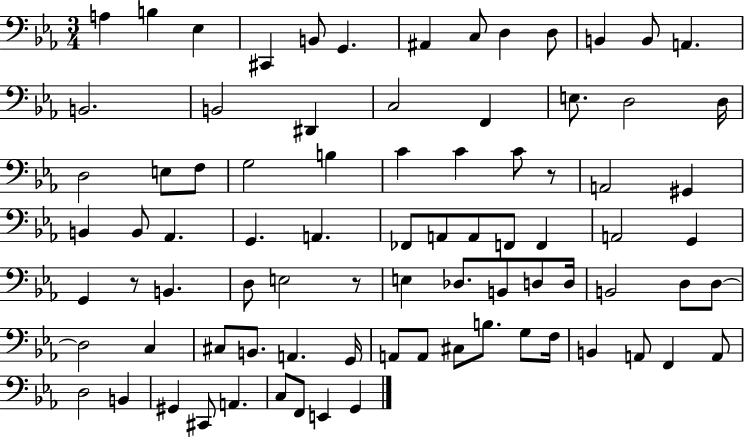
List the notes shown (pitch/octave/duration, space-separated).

A3/q B3/q Eb3/q C#2/q B2/e G2/q. A#2/q C3/e D3/q D3/e B2/q B2/e A2/q. B2/h. B2/h D#2/q C3/h F2/q E3/e. D3/h D3/s D3/h E3/e F3/e G3/h B3/q C4/q C4/q C4/e R/e A2/h G#2/q B2/q B2/e Ab2/q. G2/q. A2/q. Fb2/e A2/e A2/e F2/e F2/q A2/h G2/q G2/q R/e B2/q. D3/e E3/h R/e E3/q Db3/e. B2/e D3/e D3/s B2/h D3/e D3/e D3/h C3/q C#3/e B2/e. A2/q. G2/s A2/e A2/e C#3/e B3/e. G3/e F3/s B2/q A2/e F2/q A2/e D3/h B2/q G#2/q C#2/e A2/q. C3/e F2/e E2/q G2/q